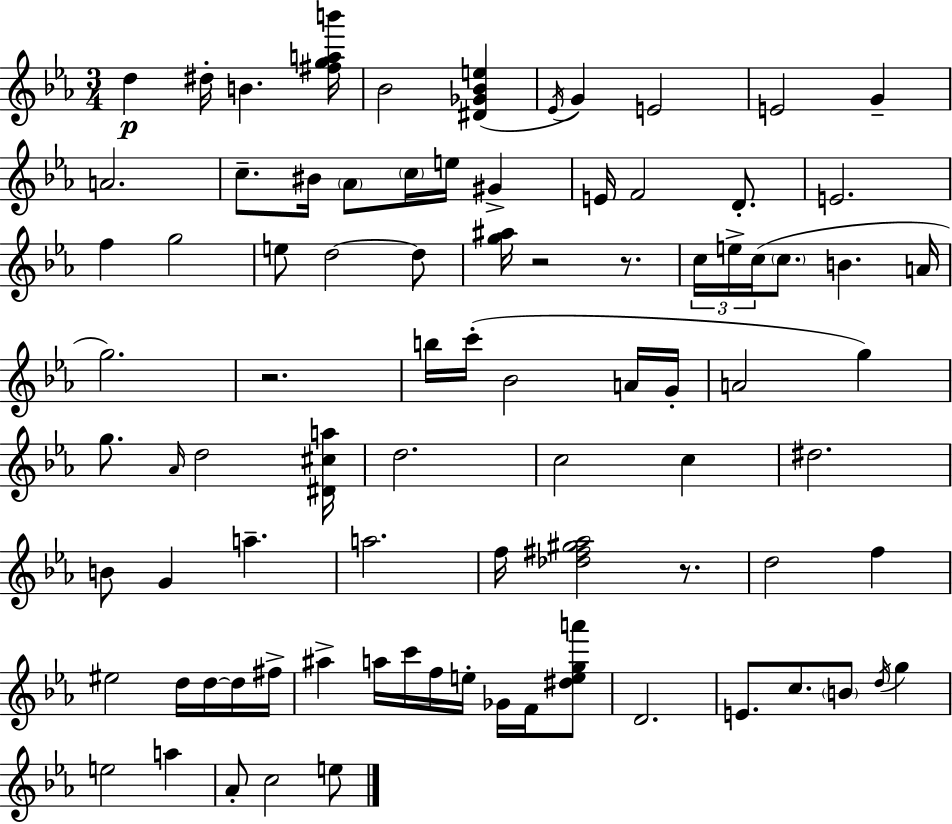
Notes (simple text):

D5/q D#5/s B4/q. [F#5,G5,A5,B6]/s Bb4/h [D#4,Gb4,Bb4,E5]/q {Eb4/s} G4/q E4/h E4/h G4/q A4/h. C5/e. B#4/s Ab4/e C5/s E5/s G#4/q E4/s F4/h D4/e. E4/h. F5/q G5/h E5/e D5/h D5/e [G5,A#5]/s R/h R/e. 3(C5/s E5/s C5/s) C5/e. B4/q. A4/s G5/h. R/h. B5/s C6/s Bb4/h A4/s G4/s A4/h G5/q G5/e. {Ab4/s} D5/h [D#4,C#5,A5]/s D5/h. C5/h C5/q D#5/h. B4/e G4/q A5/q. A5/h. F5/s [Db5,F#5,G#5,Ab5]/h R/e. D5/h F5/q E#5/h D5/s D5/s D5/s F#5/s A#5/q A5/s C6/s F5/s E5/s Gb4/s F4/s [D#5,E5,G5,A6]/e D4/h. E4/e. C5/e. B4/e {D5/s} G5/q E5/h A5/q Ab4/e C5/h E5/e